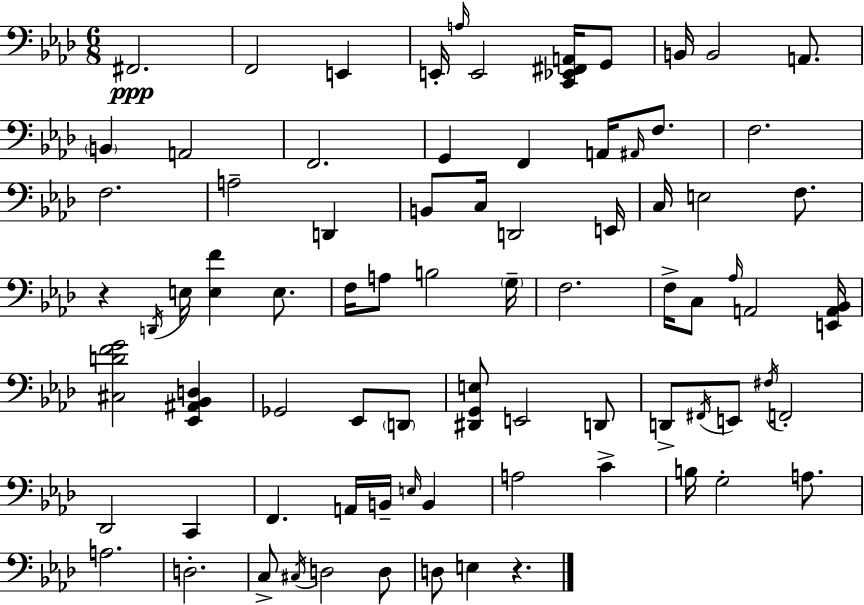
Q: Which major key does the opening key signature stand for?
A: Ab major